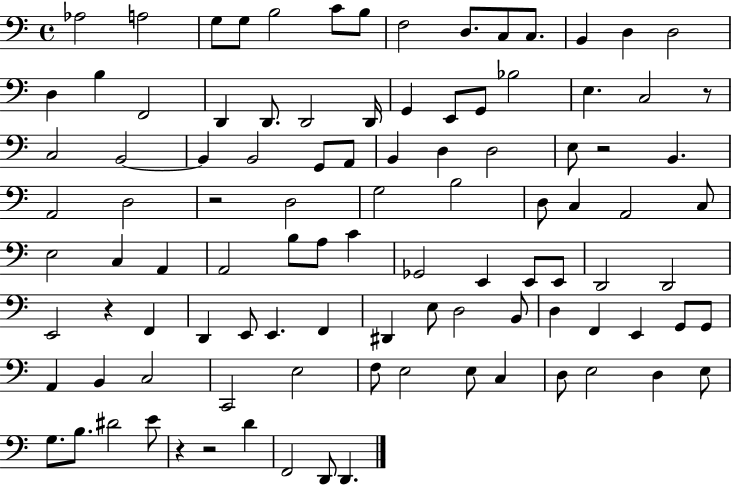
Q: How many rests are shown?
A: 6